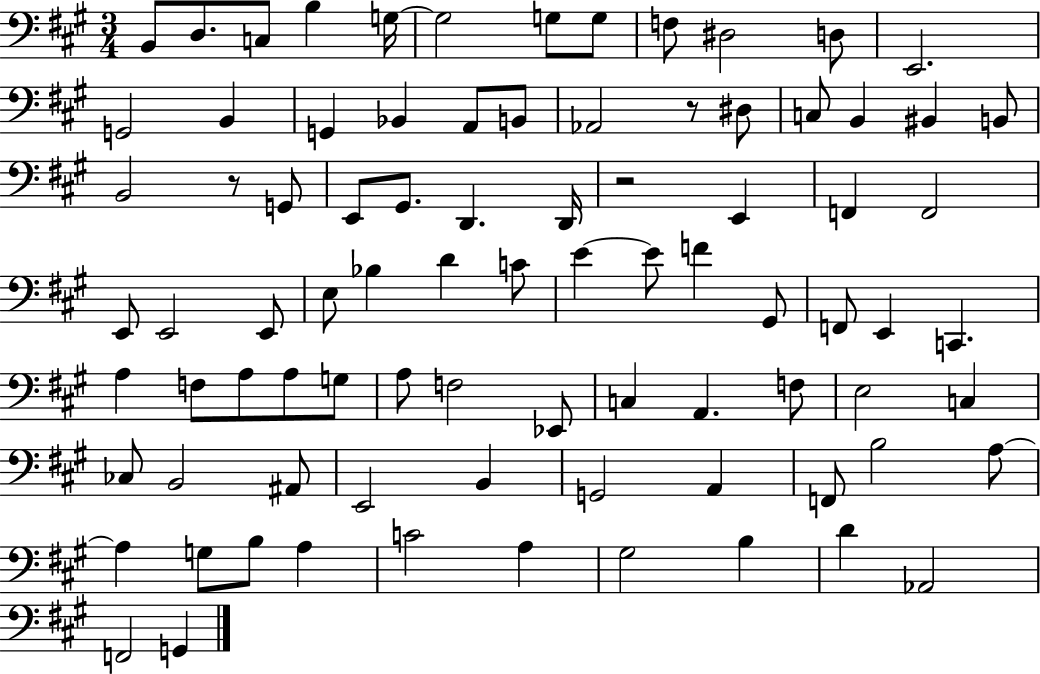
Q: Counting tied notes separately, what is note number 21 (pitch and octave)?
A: C3